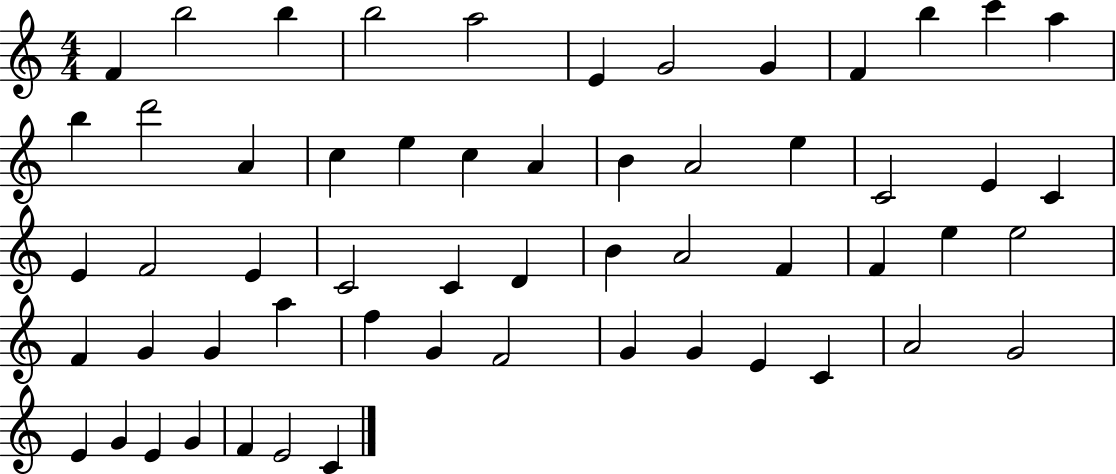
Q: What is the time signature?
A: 4/4